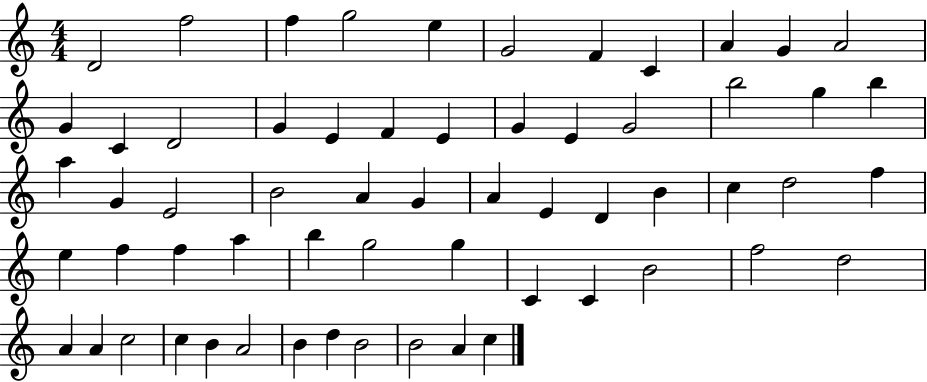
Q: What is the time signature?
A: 4/4